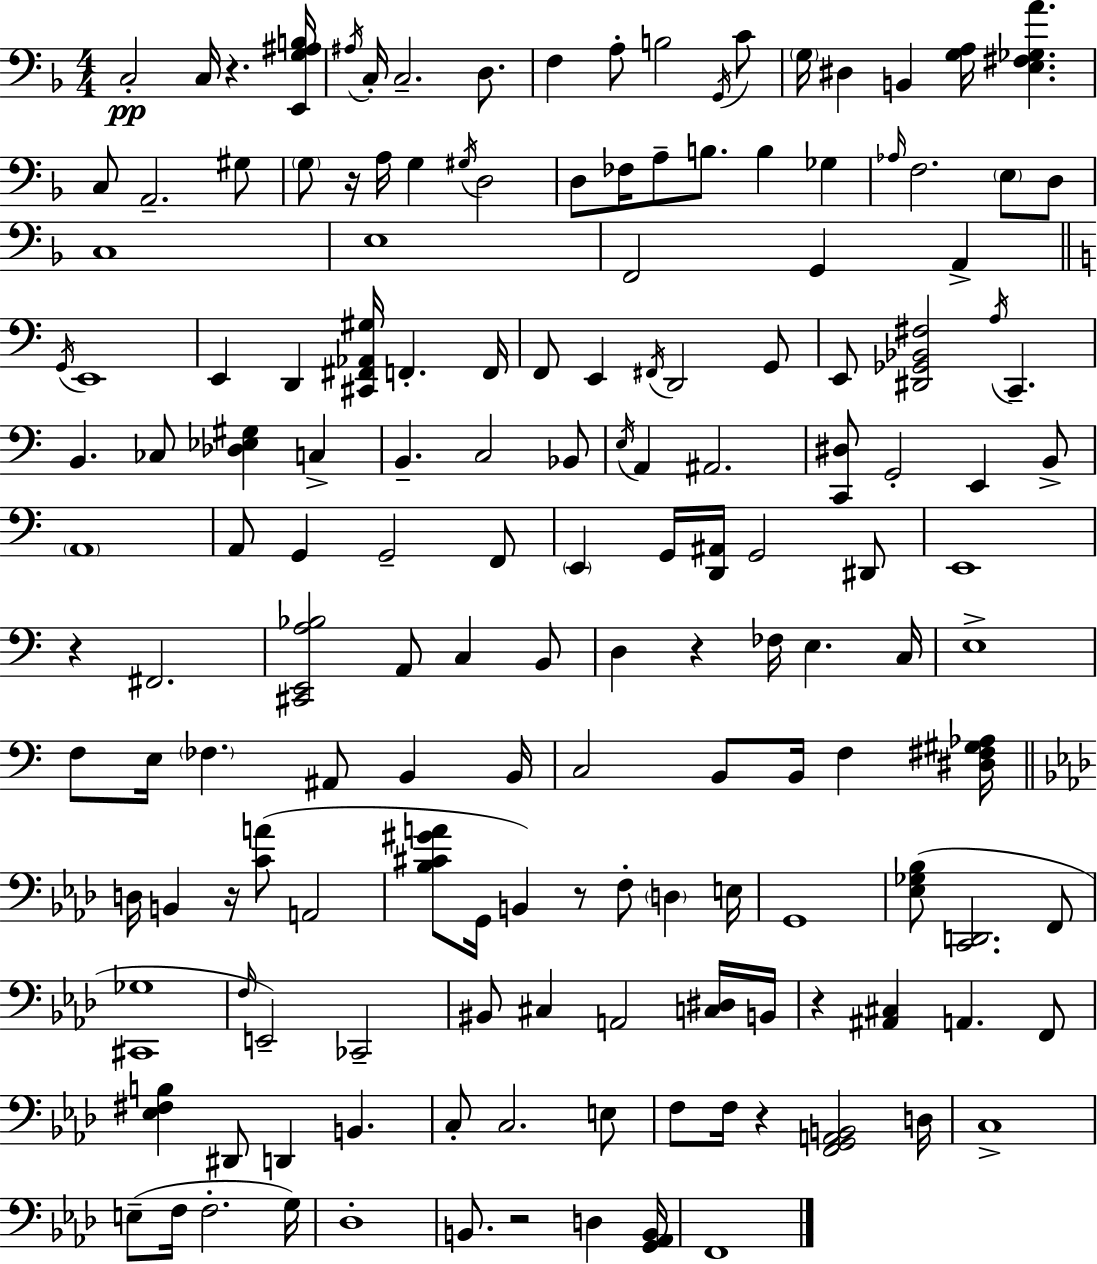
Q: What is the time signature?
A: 4/4